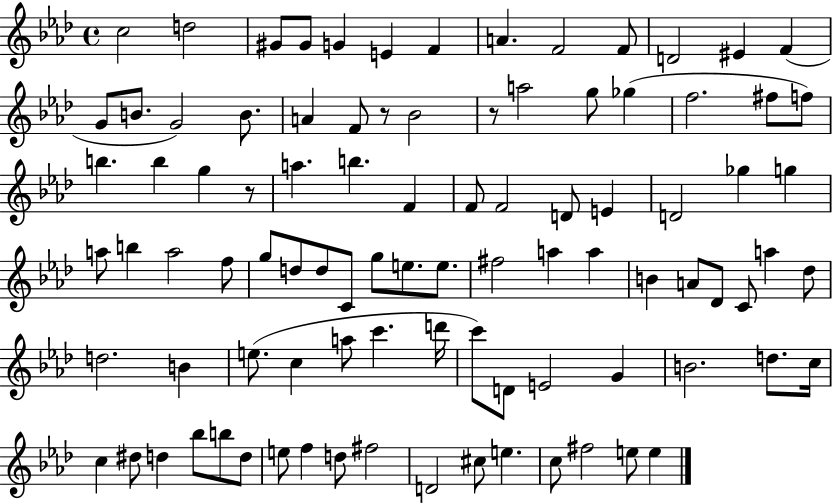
C5/h D5/h G#4/e G#4/e G4/q E4/q F4/q A4/q. F4/h F4/e D4/h E#4/q F4/q G4/e B4/e. G4/h B4/e. A4/q F4/e R/e Bb4/h R/e A5/h G5/e Gb5/q F5/h. F#5/e F5/e B5/q. B5/q G5/q R/e A5/q. B5/q. F4/q F4/e F4/h D4/e E4/q D4/h Gb5/q G5/q A5/e B5/q A5/h F5/e G5/e D5/e D5/e C4/e G5/e E5/e. E5/e. F#5/h A5/q A5/q B4/q A4/e Db4/e C4/e A5/q Db5/e D5/h. B4/q E5/e. C5/q A5/e C6/q. D6/s C6/e D4/e E4/h G4/q B4/h. D5/e. C5/s C5/q D#5/e D5/q Bb5/e B5/e D5/e E5/e F5/q D5/e F#5/h D4/h C#5/e E5/q. C5/e F#5/h E5/e E5/q